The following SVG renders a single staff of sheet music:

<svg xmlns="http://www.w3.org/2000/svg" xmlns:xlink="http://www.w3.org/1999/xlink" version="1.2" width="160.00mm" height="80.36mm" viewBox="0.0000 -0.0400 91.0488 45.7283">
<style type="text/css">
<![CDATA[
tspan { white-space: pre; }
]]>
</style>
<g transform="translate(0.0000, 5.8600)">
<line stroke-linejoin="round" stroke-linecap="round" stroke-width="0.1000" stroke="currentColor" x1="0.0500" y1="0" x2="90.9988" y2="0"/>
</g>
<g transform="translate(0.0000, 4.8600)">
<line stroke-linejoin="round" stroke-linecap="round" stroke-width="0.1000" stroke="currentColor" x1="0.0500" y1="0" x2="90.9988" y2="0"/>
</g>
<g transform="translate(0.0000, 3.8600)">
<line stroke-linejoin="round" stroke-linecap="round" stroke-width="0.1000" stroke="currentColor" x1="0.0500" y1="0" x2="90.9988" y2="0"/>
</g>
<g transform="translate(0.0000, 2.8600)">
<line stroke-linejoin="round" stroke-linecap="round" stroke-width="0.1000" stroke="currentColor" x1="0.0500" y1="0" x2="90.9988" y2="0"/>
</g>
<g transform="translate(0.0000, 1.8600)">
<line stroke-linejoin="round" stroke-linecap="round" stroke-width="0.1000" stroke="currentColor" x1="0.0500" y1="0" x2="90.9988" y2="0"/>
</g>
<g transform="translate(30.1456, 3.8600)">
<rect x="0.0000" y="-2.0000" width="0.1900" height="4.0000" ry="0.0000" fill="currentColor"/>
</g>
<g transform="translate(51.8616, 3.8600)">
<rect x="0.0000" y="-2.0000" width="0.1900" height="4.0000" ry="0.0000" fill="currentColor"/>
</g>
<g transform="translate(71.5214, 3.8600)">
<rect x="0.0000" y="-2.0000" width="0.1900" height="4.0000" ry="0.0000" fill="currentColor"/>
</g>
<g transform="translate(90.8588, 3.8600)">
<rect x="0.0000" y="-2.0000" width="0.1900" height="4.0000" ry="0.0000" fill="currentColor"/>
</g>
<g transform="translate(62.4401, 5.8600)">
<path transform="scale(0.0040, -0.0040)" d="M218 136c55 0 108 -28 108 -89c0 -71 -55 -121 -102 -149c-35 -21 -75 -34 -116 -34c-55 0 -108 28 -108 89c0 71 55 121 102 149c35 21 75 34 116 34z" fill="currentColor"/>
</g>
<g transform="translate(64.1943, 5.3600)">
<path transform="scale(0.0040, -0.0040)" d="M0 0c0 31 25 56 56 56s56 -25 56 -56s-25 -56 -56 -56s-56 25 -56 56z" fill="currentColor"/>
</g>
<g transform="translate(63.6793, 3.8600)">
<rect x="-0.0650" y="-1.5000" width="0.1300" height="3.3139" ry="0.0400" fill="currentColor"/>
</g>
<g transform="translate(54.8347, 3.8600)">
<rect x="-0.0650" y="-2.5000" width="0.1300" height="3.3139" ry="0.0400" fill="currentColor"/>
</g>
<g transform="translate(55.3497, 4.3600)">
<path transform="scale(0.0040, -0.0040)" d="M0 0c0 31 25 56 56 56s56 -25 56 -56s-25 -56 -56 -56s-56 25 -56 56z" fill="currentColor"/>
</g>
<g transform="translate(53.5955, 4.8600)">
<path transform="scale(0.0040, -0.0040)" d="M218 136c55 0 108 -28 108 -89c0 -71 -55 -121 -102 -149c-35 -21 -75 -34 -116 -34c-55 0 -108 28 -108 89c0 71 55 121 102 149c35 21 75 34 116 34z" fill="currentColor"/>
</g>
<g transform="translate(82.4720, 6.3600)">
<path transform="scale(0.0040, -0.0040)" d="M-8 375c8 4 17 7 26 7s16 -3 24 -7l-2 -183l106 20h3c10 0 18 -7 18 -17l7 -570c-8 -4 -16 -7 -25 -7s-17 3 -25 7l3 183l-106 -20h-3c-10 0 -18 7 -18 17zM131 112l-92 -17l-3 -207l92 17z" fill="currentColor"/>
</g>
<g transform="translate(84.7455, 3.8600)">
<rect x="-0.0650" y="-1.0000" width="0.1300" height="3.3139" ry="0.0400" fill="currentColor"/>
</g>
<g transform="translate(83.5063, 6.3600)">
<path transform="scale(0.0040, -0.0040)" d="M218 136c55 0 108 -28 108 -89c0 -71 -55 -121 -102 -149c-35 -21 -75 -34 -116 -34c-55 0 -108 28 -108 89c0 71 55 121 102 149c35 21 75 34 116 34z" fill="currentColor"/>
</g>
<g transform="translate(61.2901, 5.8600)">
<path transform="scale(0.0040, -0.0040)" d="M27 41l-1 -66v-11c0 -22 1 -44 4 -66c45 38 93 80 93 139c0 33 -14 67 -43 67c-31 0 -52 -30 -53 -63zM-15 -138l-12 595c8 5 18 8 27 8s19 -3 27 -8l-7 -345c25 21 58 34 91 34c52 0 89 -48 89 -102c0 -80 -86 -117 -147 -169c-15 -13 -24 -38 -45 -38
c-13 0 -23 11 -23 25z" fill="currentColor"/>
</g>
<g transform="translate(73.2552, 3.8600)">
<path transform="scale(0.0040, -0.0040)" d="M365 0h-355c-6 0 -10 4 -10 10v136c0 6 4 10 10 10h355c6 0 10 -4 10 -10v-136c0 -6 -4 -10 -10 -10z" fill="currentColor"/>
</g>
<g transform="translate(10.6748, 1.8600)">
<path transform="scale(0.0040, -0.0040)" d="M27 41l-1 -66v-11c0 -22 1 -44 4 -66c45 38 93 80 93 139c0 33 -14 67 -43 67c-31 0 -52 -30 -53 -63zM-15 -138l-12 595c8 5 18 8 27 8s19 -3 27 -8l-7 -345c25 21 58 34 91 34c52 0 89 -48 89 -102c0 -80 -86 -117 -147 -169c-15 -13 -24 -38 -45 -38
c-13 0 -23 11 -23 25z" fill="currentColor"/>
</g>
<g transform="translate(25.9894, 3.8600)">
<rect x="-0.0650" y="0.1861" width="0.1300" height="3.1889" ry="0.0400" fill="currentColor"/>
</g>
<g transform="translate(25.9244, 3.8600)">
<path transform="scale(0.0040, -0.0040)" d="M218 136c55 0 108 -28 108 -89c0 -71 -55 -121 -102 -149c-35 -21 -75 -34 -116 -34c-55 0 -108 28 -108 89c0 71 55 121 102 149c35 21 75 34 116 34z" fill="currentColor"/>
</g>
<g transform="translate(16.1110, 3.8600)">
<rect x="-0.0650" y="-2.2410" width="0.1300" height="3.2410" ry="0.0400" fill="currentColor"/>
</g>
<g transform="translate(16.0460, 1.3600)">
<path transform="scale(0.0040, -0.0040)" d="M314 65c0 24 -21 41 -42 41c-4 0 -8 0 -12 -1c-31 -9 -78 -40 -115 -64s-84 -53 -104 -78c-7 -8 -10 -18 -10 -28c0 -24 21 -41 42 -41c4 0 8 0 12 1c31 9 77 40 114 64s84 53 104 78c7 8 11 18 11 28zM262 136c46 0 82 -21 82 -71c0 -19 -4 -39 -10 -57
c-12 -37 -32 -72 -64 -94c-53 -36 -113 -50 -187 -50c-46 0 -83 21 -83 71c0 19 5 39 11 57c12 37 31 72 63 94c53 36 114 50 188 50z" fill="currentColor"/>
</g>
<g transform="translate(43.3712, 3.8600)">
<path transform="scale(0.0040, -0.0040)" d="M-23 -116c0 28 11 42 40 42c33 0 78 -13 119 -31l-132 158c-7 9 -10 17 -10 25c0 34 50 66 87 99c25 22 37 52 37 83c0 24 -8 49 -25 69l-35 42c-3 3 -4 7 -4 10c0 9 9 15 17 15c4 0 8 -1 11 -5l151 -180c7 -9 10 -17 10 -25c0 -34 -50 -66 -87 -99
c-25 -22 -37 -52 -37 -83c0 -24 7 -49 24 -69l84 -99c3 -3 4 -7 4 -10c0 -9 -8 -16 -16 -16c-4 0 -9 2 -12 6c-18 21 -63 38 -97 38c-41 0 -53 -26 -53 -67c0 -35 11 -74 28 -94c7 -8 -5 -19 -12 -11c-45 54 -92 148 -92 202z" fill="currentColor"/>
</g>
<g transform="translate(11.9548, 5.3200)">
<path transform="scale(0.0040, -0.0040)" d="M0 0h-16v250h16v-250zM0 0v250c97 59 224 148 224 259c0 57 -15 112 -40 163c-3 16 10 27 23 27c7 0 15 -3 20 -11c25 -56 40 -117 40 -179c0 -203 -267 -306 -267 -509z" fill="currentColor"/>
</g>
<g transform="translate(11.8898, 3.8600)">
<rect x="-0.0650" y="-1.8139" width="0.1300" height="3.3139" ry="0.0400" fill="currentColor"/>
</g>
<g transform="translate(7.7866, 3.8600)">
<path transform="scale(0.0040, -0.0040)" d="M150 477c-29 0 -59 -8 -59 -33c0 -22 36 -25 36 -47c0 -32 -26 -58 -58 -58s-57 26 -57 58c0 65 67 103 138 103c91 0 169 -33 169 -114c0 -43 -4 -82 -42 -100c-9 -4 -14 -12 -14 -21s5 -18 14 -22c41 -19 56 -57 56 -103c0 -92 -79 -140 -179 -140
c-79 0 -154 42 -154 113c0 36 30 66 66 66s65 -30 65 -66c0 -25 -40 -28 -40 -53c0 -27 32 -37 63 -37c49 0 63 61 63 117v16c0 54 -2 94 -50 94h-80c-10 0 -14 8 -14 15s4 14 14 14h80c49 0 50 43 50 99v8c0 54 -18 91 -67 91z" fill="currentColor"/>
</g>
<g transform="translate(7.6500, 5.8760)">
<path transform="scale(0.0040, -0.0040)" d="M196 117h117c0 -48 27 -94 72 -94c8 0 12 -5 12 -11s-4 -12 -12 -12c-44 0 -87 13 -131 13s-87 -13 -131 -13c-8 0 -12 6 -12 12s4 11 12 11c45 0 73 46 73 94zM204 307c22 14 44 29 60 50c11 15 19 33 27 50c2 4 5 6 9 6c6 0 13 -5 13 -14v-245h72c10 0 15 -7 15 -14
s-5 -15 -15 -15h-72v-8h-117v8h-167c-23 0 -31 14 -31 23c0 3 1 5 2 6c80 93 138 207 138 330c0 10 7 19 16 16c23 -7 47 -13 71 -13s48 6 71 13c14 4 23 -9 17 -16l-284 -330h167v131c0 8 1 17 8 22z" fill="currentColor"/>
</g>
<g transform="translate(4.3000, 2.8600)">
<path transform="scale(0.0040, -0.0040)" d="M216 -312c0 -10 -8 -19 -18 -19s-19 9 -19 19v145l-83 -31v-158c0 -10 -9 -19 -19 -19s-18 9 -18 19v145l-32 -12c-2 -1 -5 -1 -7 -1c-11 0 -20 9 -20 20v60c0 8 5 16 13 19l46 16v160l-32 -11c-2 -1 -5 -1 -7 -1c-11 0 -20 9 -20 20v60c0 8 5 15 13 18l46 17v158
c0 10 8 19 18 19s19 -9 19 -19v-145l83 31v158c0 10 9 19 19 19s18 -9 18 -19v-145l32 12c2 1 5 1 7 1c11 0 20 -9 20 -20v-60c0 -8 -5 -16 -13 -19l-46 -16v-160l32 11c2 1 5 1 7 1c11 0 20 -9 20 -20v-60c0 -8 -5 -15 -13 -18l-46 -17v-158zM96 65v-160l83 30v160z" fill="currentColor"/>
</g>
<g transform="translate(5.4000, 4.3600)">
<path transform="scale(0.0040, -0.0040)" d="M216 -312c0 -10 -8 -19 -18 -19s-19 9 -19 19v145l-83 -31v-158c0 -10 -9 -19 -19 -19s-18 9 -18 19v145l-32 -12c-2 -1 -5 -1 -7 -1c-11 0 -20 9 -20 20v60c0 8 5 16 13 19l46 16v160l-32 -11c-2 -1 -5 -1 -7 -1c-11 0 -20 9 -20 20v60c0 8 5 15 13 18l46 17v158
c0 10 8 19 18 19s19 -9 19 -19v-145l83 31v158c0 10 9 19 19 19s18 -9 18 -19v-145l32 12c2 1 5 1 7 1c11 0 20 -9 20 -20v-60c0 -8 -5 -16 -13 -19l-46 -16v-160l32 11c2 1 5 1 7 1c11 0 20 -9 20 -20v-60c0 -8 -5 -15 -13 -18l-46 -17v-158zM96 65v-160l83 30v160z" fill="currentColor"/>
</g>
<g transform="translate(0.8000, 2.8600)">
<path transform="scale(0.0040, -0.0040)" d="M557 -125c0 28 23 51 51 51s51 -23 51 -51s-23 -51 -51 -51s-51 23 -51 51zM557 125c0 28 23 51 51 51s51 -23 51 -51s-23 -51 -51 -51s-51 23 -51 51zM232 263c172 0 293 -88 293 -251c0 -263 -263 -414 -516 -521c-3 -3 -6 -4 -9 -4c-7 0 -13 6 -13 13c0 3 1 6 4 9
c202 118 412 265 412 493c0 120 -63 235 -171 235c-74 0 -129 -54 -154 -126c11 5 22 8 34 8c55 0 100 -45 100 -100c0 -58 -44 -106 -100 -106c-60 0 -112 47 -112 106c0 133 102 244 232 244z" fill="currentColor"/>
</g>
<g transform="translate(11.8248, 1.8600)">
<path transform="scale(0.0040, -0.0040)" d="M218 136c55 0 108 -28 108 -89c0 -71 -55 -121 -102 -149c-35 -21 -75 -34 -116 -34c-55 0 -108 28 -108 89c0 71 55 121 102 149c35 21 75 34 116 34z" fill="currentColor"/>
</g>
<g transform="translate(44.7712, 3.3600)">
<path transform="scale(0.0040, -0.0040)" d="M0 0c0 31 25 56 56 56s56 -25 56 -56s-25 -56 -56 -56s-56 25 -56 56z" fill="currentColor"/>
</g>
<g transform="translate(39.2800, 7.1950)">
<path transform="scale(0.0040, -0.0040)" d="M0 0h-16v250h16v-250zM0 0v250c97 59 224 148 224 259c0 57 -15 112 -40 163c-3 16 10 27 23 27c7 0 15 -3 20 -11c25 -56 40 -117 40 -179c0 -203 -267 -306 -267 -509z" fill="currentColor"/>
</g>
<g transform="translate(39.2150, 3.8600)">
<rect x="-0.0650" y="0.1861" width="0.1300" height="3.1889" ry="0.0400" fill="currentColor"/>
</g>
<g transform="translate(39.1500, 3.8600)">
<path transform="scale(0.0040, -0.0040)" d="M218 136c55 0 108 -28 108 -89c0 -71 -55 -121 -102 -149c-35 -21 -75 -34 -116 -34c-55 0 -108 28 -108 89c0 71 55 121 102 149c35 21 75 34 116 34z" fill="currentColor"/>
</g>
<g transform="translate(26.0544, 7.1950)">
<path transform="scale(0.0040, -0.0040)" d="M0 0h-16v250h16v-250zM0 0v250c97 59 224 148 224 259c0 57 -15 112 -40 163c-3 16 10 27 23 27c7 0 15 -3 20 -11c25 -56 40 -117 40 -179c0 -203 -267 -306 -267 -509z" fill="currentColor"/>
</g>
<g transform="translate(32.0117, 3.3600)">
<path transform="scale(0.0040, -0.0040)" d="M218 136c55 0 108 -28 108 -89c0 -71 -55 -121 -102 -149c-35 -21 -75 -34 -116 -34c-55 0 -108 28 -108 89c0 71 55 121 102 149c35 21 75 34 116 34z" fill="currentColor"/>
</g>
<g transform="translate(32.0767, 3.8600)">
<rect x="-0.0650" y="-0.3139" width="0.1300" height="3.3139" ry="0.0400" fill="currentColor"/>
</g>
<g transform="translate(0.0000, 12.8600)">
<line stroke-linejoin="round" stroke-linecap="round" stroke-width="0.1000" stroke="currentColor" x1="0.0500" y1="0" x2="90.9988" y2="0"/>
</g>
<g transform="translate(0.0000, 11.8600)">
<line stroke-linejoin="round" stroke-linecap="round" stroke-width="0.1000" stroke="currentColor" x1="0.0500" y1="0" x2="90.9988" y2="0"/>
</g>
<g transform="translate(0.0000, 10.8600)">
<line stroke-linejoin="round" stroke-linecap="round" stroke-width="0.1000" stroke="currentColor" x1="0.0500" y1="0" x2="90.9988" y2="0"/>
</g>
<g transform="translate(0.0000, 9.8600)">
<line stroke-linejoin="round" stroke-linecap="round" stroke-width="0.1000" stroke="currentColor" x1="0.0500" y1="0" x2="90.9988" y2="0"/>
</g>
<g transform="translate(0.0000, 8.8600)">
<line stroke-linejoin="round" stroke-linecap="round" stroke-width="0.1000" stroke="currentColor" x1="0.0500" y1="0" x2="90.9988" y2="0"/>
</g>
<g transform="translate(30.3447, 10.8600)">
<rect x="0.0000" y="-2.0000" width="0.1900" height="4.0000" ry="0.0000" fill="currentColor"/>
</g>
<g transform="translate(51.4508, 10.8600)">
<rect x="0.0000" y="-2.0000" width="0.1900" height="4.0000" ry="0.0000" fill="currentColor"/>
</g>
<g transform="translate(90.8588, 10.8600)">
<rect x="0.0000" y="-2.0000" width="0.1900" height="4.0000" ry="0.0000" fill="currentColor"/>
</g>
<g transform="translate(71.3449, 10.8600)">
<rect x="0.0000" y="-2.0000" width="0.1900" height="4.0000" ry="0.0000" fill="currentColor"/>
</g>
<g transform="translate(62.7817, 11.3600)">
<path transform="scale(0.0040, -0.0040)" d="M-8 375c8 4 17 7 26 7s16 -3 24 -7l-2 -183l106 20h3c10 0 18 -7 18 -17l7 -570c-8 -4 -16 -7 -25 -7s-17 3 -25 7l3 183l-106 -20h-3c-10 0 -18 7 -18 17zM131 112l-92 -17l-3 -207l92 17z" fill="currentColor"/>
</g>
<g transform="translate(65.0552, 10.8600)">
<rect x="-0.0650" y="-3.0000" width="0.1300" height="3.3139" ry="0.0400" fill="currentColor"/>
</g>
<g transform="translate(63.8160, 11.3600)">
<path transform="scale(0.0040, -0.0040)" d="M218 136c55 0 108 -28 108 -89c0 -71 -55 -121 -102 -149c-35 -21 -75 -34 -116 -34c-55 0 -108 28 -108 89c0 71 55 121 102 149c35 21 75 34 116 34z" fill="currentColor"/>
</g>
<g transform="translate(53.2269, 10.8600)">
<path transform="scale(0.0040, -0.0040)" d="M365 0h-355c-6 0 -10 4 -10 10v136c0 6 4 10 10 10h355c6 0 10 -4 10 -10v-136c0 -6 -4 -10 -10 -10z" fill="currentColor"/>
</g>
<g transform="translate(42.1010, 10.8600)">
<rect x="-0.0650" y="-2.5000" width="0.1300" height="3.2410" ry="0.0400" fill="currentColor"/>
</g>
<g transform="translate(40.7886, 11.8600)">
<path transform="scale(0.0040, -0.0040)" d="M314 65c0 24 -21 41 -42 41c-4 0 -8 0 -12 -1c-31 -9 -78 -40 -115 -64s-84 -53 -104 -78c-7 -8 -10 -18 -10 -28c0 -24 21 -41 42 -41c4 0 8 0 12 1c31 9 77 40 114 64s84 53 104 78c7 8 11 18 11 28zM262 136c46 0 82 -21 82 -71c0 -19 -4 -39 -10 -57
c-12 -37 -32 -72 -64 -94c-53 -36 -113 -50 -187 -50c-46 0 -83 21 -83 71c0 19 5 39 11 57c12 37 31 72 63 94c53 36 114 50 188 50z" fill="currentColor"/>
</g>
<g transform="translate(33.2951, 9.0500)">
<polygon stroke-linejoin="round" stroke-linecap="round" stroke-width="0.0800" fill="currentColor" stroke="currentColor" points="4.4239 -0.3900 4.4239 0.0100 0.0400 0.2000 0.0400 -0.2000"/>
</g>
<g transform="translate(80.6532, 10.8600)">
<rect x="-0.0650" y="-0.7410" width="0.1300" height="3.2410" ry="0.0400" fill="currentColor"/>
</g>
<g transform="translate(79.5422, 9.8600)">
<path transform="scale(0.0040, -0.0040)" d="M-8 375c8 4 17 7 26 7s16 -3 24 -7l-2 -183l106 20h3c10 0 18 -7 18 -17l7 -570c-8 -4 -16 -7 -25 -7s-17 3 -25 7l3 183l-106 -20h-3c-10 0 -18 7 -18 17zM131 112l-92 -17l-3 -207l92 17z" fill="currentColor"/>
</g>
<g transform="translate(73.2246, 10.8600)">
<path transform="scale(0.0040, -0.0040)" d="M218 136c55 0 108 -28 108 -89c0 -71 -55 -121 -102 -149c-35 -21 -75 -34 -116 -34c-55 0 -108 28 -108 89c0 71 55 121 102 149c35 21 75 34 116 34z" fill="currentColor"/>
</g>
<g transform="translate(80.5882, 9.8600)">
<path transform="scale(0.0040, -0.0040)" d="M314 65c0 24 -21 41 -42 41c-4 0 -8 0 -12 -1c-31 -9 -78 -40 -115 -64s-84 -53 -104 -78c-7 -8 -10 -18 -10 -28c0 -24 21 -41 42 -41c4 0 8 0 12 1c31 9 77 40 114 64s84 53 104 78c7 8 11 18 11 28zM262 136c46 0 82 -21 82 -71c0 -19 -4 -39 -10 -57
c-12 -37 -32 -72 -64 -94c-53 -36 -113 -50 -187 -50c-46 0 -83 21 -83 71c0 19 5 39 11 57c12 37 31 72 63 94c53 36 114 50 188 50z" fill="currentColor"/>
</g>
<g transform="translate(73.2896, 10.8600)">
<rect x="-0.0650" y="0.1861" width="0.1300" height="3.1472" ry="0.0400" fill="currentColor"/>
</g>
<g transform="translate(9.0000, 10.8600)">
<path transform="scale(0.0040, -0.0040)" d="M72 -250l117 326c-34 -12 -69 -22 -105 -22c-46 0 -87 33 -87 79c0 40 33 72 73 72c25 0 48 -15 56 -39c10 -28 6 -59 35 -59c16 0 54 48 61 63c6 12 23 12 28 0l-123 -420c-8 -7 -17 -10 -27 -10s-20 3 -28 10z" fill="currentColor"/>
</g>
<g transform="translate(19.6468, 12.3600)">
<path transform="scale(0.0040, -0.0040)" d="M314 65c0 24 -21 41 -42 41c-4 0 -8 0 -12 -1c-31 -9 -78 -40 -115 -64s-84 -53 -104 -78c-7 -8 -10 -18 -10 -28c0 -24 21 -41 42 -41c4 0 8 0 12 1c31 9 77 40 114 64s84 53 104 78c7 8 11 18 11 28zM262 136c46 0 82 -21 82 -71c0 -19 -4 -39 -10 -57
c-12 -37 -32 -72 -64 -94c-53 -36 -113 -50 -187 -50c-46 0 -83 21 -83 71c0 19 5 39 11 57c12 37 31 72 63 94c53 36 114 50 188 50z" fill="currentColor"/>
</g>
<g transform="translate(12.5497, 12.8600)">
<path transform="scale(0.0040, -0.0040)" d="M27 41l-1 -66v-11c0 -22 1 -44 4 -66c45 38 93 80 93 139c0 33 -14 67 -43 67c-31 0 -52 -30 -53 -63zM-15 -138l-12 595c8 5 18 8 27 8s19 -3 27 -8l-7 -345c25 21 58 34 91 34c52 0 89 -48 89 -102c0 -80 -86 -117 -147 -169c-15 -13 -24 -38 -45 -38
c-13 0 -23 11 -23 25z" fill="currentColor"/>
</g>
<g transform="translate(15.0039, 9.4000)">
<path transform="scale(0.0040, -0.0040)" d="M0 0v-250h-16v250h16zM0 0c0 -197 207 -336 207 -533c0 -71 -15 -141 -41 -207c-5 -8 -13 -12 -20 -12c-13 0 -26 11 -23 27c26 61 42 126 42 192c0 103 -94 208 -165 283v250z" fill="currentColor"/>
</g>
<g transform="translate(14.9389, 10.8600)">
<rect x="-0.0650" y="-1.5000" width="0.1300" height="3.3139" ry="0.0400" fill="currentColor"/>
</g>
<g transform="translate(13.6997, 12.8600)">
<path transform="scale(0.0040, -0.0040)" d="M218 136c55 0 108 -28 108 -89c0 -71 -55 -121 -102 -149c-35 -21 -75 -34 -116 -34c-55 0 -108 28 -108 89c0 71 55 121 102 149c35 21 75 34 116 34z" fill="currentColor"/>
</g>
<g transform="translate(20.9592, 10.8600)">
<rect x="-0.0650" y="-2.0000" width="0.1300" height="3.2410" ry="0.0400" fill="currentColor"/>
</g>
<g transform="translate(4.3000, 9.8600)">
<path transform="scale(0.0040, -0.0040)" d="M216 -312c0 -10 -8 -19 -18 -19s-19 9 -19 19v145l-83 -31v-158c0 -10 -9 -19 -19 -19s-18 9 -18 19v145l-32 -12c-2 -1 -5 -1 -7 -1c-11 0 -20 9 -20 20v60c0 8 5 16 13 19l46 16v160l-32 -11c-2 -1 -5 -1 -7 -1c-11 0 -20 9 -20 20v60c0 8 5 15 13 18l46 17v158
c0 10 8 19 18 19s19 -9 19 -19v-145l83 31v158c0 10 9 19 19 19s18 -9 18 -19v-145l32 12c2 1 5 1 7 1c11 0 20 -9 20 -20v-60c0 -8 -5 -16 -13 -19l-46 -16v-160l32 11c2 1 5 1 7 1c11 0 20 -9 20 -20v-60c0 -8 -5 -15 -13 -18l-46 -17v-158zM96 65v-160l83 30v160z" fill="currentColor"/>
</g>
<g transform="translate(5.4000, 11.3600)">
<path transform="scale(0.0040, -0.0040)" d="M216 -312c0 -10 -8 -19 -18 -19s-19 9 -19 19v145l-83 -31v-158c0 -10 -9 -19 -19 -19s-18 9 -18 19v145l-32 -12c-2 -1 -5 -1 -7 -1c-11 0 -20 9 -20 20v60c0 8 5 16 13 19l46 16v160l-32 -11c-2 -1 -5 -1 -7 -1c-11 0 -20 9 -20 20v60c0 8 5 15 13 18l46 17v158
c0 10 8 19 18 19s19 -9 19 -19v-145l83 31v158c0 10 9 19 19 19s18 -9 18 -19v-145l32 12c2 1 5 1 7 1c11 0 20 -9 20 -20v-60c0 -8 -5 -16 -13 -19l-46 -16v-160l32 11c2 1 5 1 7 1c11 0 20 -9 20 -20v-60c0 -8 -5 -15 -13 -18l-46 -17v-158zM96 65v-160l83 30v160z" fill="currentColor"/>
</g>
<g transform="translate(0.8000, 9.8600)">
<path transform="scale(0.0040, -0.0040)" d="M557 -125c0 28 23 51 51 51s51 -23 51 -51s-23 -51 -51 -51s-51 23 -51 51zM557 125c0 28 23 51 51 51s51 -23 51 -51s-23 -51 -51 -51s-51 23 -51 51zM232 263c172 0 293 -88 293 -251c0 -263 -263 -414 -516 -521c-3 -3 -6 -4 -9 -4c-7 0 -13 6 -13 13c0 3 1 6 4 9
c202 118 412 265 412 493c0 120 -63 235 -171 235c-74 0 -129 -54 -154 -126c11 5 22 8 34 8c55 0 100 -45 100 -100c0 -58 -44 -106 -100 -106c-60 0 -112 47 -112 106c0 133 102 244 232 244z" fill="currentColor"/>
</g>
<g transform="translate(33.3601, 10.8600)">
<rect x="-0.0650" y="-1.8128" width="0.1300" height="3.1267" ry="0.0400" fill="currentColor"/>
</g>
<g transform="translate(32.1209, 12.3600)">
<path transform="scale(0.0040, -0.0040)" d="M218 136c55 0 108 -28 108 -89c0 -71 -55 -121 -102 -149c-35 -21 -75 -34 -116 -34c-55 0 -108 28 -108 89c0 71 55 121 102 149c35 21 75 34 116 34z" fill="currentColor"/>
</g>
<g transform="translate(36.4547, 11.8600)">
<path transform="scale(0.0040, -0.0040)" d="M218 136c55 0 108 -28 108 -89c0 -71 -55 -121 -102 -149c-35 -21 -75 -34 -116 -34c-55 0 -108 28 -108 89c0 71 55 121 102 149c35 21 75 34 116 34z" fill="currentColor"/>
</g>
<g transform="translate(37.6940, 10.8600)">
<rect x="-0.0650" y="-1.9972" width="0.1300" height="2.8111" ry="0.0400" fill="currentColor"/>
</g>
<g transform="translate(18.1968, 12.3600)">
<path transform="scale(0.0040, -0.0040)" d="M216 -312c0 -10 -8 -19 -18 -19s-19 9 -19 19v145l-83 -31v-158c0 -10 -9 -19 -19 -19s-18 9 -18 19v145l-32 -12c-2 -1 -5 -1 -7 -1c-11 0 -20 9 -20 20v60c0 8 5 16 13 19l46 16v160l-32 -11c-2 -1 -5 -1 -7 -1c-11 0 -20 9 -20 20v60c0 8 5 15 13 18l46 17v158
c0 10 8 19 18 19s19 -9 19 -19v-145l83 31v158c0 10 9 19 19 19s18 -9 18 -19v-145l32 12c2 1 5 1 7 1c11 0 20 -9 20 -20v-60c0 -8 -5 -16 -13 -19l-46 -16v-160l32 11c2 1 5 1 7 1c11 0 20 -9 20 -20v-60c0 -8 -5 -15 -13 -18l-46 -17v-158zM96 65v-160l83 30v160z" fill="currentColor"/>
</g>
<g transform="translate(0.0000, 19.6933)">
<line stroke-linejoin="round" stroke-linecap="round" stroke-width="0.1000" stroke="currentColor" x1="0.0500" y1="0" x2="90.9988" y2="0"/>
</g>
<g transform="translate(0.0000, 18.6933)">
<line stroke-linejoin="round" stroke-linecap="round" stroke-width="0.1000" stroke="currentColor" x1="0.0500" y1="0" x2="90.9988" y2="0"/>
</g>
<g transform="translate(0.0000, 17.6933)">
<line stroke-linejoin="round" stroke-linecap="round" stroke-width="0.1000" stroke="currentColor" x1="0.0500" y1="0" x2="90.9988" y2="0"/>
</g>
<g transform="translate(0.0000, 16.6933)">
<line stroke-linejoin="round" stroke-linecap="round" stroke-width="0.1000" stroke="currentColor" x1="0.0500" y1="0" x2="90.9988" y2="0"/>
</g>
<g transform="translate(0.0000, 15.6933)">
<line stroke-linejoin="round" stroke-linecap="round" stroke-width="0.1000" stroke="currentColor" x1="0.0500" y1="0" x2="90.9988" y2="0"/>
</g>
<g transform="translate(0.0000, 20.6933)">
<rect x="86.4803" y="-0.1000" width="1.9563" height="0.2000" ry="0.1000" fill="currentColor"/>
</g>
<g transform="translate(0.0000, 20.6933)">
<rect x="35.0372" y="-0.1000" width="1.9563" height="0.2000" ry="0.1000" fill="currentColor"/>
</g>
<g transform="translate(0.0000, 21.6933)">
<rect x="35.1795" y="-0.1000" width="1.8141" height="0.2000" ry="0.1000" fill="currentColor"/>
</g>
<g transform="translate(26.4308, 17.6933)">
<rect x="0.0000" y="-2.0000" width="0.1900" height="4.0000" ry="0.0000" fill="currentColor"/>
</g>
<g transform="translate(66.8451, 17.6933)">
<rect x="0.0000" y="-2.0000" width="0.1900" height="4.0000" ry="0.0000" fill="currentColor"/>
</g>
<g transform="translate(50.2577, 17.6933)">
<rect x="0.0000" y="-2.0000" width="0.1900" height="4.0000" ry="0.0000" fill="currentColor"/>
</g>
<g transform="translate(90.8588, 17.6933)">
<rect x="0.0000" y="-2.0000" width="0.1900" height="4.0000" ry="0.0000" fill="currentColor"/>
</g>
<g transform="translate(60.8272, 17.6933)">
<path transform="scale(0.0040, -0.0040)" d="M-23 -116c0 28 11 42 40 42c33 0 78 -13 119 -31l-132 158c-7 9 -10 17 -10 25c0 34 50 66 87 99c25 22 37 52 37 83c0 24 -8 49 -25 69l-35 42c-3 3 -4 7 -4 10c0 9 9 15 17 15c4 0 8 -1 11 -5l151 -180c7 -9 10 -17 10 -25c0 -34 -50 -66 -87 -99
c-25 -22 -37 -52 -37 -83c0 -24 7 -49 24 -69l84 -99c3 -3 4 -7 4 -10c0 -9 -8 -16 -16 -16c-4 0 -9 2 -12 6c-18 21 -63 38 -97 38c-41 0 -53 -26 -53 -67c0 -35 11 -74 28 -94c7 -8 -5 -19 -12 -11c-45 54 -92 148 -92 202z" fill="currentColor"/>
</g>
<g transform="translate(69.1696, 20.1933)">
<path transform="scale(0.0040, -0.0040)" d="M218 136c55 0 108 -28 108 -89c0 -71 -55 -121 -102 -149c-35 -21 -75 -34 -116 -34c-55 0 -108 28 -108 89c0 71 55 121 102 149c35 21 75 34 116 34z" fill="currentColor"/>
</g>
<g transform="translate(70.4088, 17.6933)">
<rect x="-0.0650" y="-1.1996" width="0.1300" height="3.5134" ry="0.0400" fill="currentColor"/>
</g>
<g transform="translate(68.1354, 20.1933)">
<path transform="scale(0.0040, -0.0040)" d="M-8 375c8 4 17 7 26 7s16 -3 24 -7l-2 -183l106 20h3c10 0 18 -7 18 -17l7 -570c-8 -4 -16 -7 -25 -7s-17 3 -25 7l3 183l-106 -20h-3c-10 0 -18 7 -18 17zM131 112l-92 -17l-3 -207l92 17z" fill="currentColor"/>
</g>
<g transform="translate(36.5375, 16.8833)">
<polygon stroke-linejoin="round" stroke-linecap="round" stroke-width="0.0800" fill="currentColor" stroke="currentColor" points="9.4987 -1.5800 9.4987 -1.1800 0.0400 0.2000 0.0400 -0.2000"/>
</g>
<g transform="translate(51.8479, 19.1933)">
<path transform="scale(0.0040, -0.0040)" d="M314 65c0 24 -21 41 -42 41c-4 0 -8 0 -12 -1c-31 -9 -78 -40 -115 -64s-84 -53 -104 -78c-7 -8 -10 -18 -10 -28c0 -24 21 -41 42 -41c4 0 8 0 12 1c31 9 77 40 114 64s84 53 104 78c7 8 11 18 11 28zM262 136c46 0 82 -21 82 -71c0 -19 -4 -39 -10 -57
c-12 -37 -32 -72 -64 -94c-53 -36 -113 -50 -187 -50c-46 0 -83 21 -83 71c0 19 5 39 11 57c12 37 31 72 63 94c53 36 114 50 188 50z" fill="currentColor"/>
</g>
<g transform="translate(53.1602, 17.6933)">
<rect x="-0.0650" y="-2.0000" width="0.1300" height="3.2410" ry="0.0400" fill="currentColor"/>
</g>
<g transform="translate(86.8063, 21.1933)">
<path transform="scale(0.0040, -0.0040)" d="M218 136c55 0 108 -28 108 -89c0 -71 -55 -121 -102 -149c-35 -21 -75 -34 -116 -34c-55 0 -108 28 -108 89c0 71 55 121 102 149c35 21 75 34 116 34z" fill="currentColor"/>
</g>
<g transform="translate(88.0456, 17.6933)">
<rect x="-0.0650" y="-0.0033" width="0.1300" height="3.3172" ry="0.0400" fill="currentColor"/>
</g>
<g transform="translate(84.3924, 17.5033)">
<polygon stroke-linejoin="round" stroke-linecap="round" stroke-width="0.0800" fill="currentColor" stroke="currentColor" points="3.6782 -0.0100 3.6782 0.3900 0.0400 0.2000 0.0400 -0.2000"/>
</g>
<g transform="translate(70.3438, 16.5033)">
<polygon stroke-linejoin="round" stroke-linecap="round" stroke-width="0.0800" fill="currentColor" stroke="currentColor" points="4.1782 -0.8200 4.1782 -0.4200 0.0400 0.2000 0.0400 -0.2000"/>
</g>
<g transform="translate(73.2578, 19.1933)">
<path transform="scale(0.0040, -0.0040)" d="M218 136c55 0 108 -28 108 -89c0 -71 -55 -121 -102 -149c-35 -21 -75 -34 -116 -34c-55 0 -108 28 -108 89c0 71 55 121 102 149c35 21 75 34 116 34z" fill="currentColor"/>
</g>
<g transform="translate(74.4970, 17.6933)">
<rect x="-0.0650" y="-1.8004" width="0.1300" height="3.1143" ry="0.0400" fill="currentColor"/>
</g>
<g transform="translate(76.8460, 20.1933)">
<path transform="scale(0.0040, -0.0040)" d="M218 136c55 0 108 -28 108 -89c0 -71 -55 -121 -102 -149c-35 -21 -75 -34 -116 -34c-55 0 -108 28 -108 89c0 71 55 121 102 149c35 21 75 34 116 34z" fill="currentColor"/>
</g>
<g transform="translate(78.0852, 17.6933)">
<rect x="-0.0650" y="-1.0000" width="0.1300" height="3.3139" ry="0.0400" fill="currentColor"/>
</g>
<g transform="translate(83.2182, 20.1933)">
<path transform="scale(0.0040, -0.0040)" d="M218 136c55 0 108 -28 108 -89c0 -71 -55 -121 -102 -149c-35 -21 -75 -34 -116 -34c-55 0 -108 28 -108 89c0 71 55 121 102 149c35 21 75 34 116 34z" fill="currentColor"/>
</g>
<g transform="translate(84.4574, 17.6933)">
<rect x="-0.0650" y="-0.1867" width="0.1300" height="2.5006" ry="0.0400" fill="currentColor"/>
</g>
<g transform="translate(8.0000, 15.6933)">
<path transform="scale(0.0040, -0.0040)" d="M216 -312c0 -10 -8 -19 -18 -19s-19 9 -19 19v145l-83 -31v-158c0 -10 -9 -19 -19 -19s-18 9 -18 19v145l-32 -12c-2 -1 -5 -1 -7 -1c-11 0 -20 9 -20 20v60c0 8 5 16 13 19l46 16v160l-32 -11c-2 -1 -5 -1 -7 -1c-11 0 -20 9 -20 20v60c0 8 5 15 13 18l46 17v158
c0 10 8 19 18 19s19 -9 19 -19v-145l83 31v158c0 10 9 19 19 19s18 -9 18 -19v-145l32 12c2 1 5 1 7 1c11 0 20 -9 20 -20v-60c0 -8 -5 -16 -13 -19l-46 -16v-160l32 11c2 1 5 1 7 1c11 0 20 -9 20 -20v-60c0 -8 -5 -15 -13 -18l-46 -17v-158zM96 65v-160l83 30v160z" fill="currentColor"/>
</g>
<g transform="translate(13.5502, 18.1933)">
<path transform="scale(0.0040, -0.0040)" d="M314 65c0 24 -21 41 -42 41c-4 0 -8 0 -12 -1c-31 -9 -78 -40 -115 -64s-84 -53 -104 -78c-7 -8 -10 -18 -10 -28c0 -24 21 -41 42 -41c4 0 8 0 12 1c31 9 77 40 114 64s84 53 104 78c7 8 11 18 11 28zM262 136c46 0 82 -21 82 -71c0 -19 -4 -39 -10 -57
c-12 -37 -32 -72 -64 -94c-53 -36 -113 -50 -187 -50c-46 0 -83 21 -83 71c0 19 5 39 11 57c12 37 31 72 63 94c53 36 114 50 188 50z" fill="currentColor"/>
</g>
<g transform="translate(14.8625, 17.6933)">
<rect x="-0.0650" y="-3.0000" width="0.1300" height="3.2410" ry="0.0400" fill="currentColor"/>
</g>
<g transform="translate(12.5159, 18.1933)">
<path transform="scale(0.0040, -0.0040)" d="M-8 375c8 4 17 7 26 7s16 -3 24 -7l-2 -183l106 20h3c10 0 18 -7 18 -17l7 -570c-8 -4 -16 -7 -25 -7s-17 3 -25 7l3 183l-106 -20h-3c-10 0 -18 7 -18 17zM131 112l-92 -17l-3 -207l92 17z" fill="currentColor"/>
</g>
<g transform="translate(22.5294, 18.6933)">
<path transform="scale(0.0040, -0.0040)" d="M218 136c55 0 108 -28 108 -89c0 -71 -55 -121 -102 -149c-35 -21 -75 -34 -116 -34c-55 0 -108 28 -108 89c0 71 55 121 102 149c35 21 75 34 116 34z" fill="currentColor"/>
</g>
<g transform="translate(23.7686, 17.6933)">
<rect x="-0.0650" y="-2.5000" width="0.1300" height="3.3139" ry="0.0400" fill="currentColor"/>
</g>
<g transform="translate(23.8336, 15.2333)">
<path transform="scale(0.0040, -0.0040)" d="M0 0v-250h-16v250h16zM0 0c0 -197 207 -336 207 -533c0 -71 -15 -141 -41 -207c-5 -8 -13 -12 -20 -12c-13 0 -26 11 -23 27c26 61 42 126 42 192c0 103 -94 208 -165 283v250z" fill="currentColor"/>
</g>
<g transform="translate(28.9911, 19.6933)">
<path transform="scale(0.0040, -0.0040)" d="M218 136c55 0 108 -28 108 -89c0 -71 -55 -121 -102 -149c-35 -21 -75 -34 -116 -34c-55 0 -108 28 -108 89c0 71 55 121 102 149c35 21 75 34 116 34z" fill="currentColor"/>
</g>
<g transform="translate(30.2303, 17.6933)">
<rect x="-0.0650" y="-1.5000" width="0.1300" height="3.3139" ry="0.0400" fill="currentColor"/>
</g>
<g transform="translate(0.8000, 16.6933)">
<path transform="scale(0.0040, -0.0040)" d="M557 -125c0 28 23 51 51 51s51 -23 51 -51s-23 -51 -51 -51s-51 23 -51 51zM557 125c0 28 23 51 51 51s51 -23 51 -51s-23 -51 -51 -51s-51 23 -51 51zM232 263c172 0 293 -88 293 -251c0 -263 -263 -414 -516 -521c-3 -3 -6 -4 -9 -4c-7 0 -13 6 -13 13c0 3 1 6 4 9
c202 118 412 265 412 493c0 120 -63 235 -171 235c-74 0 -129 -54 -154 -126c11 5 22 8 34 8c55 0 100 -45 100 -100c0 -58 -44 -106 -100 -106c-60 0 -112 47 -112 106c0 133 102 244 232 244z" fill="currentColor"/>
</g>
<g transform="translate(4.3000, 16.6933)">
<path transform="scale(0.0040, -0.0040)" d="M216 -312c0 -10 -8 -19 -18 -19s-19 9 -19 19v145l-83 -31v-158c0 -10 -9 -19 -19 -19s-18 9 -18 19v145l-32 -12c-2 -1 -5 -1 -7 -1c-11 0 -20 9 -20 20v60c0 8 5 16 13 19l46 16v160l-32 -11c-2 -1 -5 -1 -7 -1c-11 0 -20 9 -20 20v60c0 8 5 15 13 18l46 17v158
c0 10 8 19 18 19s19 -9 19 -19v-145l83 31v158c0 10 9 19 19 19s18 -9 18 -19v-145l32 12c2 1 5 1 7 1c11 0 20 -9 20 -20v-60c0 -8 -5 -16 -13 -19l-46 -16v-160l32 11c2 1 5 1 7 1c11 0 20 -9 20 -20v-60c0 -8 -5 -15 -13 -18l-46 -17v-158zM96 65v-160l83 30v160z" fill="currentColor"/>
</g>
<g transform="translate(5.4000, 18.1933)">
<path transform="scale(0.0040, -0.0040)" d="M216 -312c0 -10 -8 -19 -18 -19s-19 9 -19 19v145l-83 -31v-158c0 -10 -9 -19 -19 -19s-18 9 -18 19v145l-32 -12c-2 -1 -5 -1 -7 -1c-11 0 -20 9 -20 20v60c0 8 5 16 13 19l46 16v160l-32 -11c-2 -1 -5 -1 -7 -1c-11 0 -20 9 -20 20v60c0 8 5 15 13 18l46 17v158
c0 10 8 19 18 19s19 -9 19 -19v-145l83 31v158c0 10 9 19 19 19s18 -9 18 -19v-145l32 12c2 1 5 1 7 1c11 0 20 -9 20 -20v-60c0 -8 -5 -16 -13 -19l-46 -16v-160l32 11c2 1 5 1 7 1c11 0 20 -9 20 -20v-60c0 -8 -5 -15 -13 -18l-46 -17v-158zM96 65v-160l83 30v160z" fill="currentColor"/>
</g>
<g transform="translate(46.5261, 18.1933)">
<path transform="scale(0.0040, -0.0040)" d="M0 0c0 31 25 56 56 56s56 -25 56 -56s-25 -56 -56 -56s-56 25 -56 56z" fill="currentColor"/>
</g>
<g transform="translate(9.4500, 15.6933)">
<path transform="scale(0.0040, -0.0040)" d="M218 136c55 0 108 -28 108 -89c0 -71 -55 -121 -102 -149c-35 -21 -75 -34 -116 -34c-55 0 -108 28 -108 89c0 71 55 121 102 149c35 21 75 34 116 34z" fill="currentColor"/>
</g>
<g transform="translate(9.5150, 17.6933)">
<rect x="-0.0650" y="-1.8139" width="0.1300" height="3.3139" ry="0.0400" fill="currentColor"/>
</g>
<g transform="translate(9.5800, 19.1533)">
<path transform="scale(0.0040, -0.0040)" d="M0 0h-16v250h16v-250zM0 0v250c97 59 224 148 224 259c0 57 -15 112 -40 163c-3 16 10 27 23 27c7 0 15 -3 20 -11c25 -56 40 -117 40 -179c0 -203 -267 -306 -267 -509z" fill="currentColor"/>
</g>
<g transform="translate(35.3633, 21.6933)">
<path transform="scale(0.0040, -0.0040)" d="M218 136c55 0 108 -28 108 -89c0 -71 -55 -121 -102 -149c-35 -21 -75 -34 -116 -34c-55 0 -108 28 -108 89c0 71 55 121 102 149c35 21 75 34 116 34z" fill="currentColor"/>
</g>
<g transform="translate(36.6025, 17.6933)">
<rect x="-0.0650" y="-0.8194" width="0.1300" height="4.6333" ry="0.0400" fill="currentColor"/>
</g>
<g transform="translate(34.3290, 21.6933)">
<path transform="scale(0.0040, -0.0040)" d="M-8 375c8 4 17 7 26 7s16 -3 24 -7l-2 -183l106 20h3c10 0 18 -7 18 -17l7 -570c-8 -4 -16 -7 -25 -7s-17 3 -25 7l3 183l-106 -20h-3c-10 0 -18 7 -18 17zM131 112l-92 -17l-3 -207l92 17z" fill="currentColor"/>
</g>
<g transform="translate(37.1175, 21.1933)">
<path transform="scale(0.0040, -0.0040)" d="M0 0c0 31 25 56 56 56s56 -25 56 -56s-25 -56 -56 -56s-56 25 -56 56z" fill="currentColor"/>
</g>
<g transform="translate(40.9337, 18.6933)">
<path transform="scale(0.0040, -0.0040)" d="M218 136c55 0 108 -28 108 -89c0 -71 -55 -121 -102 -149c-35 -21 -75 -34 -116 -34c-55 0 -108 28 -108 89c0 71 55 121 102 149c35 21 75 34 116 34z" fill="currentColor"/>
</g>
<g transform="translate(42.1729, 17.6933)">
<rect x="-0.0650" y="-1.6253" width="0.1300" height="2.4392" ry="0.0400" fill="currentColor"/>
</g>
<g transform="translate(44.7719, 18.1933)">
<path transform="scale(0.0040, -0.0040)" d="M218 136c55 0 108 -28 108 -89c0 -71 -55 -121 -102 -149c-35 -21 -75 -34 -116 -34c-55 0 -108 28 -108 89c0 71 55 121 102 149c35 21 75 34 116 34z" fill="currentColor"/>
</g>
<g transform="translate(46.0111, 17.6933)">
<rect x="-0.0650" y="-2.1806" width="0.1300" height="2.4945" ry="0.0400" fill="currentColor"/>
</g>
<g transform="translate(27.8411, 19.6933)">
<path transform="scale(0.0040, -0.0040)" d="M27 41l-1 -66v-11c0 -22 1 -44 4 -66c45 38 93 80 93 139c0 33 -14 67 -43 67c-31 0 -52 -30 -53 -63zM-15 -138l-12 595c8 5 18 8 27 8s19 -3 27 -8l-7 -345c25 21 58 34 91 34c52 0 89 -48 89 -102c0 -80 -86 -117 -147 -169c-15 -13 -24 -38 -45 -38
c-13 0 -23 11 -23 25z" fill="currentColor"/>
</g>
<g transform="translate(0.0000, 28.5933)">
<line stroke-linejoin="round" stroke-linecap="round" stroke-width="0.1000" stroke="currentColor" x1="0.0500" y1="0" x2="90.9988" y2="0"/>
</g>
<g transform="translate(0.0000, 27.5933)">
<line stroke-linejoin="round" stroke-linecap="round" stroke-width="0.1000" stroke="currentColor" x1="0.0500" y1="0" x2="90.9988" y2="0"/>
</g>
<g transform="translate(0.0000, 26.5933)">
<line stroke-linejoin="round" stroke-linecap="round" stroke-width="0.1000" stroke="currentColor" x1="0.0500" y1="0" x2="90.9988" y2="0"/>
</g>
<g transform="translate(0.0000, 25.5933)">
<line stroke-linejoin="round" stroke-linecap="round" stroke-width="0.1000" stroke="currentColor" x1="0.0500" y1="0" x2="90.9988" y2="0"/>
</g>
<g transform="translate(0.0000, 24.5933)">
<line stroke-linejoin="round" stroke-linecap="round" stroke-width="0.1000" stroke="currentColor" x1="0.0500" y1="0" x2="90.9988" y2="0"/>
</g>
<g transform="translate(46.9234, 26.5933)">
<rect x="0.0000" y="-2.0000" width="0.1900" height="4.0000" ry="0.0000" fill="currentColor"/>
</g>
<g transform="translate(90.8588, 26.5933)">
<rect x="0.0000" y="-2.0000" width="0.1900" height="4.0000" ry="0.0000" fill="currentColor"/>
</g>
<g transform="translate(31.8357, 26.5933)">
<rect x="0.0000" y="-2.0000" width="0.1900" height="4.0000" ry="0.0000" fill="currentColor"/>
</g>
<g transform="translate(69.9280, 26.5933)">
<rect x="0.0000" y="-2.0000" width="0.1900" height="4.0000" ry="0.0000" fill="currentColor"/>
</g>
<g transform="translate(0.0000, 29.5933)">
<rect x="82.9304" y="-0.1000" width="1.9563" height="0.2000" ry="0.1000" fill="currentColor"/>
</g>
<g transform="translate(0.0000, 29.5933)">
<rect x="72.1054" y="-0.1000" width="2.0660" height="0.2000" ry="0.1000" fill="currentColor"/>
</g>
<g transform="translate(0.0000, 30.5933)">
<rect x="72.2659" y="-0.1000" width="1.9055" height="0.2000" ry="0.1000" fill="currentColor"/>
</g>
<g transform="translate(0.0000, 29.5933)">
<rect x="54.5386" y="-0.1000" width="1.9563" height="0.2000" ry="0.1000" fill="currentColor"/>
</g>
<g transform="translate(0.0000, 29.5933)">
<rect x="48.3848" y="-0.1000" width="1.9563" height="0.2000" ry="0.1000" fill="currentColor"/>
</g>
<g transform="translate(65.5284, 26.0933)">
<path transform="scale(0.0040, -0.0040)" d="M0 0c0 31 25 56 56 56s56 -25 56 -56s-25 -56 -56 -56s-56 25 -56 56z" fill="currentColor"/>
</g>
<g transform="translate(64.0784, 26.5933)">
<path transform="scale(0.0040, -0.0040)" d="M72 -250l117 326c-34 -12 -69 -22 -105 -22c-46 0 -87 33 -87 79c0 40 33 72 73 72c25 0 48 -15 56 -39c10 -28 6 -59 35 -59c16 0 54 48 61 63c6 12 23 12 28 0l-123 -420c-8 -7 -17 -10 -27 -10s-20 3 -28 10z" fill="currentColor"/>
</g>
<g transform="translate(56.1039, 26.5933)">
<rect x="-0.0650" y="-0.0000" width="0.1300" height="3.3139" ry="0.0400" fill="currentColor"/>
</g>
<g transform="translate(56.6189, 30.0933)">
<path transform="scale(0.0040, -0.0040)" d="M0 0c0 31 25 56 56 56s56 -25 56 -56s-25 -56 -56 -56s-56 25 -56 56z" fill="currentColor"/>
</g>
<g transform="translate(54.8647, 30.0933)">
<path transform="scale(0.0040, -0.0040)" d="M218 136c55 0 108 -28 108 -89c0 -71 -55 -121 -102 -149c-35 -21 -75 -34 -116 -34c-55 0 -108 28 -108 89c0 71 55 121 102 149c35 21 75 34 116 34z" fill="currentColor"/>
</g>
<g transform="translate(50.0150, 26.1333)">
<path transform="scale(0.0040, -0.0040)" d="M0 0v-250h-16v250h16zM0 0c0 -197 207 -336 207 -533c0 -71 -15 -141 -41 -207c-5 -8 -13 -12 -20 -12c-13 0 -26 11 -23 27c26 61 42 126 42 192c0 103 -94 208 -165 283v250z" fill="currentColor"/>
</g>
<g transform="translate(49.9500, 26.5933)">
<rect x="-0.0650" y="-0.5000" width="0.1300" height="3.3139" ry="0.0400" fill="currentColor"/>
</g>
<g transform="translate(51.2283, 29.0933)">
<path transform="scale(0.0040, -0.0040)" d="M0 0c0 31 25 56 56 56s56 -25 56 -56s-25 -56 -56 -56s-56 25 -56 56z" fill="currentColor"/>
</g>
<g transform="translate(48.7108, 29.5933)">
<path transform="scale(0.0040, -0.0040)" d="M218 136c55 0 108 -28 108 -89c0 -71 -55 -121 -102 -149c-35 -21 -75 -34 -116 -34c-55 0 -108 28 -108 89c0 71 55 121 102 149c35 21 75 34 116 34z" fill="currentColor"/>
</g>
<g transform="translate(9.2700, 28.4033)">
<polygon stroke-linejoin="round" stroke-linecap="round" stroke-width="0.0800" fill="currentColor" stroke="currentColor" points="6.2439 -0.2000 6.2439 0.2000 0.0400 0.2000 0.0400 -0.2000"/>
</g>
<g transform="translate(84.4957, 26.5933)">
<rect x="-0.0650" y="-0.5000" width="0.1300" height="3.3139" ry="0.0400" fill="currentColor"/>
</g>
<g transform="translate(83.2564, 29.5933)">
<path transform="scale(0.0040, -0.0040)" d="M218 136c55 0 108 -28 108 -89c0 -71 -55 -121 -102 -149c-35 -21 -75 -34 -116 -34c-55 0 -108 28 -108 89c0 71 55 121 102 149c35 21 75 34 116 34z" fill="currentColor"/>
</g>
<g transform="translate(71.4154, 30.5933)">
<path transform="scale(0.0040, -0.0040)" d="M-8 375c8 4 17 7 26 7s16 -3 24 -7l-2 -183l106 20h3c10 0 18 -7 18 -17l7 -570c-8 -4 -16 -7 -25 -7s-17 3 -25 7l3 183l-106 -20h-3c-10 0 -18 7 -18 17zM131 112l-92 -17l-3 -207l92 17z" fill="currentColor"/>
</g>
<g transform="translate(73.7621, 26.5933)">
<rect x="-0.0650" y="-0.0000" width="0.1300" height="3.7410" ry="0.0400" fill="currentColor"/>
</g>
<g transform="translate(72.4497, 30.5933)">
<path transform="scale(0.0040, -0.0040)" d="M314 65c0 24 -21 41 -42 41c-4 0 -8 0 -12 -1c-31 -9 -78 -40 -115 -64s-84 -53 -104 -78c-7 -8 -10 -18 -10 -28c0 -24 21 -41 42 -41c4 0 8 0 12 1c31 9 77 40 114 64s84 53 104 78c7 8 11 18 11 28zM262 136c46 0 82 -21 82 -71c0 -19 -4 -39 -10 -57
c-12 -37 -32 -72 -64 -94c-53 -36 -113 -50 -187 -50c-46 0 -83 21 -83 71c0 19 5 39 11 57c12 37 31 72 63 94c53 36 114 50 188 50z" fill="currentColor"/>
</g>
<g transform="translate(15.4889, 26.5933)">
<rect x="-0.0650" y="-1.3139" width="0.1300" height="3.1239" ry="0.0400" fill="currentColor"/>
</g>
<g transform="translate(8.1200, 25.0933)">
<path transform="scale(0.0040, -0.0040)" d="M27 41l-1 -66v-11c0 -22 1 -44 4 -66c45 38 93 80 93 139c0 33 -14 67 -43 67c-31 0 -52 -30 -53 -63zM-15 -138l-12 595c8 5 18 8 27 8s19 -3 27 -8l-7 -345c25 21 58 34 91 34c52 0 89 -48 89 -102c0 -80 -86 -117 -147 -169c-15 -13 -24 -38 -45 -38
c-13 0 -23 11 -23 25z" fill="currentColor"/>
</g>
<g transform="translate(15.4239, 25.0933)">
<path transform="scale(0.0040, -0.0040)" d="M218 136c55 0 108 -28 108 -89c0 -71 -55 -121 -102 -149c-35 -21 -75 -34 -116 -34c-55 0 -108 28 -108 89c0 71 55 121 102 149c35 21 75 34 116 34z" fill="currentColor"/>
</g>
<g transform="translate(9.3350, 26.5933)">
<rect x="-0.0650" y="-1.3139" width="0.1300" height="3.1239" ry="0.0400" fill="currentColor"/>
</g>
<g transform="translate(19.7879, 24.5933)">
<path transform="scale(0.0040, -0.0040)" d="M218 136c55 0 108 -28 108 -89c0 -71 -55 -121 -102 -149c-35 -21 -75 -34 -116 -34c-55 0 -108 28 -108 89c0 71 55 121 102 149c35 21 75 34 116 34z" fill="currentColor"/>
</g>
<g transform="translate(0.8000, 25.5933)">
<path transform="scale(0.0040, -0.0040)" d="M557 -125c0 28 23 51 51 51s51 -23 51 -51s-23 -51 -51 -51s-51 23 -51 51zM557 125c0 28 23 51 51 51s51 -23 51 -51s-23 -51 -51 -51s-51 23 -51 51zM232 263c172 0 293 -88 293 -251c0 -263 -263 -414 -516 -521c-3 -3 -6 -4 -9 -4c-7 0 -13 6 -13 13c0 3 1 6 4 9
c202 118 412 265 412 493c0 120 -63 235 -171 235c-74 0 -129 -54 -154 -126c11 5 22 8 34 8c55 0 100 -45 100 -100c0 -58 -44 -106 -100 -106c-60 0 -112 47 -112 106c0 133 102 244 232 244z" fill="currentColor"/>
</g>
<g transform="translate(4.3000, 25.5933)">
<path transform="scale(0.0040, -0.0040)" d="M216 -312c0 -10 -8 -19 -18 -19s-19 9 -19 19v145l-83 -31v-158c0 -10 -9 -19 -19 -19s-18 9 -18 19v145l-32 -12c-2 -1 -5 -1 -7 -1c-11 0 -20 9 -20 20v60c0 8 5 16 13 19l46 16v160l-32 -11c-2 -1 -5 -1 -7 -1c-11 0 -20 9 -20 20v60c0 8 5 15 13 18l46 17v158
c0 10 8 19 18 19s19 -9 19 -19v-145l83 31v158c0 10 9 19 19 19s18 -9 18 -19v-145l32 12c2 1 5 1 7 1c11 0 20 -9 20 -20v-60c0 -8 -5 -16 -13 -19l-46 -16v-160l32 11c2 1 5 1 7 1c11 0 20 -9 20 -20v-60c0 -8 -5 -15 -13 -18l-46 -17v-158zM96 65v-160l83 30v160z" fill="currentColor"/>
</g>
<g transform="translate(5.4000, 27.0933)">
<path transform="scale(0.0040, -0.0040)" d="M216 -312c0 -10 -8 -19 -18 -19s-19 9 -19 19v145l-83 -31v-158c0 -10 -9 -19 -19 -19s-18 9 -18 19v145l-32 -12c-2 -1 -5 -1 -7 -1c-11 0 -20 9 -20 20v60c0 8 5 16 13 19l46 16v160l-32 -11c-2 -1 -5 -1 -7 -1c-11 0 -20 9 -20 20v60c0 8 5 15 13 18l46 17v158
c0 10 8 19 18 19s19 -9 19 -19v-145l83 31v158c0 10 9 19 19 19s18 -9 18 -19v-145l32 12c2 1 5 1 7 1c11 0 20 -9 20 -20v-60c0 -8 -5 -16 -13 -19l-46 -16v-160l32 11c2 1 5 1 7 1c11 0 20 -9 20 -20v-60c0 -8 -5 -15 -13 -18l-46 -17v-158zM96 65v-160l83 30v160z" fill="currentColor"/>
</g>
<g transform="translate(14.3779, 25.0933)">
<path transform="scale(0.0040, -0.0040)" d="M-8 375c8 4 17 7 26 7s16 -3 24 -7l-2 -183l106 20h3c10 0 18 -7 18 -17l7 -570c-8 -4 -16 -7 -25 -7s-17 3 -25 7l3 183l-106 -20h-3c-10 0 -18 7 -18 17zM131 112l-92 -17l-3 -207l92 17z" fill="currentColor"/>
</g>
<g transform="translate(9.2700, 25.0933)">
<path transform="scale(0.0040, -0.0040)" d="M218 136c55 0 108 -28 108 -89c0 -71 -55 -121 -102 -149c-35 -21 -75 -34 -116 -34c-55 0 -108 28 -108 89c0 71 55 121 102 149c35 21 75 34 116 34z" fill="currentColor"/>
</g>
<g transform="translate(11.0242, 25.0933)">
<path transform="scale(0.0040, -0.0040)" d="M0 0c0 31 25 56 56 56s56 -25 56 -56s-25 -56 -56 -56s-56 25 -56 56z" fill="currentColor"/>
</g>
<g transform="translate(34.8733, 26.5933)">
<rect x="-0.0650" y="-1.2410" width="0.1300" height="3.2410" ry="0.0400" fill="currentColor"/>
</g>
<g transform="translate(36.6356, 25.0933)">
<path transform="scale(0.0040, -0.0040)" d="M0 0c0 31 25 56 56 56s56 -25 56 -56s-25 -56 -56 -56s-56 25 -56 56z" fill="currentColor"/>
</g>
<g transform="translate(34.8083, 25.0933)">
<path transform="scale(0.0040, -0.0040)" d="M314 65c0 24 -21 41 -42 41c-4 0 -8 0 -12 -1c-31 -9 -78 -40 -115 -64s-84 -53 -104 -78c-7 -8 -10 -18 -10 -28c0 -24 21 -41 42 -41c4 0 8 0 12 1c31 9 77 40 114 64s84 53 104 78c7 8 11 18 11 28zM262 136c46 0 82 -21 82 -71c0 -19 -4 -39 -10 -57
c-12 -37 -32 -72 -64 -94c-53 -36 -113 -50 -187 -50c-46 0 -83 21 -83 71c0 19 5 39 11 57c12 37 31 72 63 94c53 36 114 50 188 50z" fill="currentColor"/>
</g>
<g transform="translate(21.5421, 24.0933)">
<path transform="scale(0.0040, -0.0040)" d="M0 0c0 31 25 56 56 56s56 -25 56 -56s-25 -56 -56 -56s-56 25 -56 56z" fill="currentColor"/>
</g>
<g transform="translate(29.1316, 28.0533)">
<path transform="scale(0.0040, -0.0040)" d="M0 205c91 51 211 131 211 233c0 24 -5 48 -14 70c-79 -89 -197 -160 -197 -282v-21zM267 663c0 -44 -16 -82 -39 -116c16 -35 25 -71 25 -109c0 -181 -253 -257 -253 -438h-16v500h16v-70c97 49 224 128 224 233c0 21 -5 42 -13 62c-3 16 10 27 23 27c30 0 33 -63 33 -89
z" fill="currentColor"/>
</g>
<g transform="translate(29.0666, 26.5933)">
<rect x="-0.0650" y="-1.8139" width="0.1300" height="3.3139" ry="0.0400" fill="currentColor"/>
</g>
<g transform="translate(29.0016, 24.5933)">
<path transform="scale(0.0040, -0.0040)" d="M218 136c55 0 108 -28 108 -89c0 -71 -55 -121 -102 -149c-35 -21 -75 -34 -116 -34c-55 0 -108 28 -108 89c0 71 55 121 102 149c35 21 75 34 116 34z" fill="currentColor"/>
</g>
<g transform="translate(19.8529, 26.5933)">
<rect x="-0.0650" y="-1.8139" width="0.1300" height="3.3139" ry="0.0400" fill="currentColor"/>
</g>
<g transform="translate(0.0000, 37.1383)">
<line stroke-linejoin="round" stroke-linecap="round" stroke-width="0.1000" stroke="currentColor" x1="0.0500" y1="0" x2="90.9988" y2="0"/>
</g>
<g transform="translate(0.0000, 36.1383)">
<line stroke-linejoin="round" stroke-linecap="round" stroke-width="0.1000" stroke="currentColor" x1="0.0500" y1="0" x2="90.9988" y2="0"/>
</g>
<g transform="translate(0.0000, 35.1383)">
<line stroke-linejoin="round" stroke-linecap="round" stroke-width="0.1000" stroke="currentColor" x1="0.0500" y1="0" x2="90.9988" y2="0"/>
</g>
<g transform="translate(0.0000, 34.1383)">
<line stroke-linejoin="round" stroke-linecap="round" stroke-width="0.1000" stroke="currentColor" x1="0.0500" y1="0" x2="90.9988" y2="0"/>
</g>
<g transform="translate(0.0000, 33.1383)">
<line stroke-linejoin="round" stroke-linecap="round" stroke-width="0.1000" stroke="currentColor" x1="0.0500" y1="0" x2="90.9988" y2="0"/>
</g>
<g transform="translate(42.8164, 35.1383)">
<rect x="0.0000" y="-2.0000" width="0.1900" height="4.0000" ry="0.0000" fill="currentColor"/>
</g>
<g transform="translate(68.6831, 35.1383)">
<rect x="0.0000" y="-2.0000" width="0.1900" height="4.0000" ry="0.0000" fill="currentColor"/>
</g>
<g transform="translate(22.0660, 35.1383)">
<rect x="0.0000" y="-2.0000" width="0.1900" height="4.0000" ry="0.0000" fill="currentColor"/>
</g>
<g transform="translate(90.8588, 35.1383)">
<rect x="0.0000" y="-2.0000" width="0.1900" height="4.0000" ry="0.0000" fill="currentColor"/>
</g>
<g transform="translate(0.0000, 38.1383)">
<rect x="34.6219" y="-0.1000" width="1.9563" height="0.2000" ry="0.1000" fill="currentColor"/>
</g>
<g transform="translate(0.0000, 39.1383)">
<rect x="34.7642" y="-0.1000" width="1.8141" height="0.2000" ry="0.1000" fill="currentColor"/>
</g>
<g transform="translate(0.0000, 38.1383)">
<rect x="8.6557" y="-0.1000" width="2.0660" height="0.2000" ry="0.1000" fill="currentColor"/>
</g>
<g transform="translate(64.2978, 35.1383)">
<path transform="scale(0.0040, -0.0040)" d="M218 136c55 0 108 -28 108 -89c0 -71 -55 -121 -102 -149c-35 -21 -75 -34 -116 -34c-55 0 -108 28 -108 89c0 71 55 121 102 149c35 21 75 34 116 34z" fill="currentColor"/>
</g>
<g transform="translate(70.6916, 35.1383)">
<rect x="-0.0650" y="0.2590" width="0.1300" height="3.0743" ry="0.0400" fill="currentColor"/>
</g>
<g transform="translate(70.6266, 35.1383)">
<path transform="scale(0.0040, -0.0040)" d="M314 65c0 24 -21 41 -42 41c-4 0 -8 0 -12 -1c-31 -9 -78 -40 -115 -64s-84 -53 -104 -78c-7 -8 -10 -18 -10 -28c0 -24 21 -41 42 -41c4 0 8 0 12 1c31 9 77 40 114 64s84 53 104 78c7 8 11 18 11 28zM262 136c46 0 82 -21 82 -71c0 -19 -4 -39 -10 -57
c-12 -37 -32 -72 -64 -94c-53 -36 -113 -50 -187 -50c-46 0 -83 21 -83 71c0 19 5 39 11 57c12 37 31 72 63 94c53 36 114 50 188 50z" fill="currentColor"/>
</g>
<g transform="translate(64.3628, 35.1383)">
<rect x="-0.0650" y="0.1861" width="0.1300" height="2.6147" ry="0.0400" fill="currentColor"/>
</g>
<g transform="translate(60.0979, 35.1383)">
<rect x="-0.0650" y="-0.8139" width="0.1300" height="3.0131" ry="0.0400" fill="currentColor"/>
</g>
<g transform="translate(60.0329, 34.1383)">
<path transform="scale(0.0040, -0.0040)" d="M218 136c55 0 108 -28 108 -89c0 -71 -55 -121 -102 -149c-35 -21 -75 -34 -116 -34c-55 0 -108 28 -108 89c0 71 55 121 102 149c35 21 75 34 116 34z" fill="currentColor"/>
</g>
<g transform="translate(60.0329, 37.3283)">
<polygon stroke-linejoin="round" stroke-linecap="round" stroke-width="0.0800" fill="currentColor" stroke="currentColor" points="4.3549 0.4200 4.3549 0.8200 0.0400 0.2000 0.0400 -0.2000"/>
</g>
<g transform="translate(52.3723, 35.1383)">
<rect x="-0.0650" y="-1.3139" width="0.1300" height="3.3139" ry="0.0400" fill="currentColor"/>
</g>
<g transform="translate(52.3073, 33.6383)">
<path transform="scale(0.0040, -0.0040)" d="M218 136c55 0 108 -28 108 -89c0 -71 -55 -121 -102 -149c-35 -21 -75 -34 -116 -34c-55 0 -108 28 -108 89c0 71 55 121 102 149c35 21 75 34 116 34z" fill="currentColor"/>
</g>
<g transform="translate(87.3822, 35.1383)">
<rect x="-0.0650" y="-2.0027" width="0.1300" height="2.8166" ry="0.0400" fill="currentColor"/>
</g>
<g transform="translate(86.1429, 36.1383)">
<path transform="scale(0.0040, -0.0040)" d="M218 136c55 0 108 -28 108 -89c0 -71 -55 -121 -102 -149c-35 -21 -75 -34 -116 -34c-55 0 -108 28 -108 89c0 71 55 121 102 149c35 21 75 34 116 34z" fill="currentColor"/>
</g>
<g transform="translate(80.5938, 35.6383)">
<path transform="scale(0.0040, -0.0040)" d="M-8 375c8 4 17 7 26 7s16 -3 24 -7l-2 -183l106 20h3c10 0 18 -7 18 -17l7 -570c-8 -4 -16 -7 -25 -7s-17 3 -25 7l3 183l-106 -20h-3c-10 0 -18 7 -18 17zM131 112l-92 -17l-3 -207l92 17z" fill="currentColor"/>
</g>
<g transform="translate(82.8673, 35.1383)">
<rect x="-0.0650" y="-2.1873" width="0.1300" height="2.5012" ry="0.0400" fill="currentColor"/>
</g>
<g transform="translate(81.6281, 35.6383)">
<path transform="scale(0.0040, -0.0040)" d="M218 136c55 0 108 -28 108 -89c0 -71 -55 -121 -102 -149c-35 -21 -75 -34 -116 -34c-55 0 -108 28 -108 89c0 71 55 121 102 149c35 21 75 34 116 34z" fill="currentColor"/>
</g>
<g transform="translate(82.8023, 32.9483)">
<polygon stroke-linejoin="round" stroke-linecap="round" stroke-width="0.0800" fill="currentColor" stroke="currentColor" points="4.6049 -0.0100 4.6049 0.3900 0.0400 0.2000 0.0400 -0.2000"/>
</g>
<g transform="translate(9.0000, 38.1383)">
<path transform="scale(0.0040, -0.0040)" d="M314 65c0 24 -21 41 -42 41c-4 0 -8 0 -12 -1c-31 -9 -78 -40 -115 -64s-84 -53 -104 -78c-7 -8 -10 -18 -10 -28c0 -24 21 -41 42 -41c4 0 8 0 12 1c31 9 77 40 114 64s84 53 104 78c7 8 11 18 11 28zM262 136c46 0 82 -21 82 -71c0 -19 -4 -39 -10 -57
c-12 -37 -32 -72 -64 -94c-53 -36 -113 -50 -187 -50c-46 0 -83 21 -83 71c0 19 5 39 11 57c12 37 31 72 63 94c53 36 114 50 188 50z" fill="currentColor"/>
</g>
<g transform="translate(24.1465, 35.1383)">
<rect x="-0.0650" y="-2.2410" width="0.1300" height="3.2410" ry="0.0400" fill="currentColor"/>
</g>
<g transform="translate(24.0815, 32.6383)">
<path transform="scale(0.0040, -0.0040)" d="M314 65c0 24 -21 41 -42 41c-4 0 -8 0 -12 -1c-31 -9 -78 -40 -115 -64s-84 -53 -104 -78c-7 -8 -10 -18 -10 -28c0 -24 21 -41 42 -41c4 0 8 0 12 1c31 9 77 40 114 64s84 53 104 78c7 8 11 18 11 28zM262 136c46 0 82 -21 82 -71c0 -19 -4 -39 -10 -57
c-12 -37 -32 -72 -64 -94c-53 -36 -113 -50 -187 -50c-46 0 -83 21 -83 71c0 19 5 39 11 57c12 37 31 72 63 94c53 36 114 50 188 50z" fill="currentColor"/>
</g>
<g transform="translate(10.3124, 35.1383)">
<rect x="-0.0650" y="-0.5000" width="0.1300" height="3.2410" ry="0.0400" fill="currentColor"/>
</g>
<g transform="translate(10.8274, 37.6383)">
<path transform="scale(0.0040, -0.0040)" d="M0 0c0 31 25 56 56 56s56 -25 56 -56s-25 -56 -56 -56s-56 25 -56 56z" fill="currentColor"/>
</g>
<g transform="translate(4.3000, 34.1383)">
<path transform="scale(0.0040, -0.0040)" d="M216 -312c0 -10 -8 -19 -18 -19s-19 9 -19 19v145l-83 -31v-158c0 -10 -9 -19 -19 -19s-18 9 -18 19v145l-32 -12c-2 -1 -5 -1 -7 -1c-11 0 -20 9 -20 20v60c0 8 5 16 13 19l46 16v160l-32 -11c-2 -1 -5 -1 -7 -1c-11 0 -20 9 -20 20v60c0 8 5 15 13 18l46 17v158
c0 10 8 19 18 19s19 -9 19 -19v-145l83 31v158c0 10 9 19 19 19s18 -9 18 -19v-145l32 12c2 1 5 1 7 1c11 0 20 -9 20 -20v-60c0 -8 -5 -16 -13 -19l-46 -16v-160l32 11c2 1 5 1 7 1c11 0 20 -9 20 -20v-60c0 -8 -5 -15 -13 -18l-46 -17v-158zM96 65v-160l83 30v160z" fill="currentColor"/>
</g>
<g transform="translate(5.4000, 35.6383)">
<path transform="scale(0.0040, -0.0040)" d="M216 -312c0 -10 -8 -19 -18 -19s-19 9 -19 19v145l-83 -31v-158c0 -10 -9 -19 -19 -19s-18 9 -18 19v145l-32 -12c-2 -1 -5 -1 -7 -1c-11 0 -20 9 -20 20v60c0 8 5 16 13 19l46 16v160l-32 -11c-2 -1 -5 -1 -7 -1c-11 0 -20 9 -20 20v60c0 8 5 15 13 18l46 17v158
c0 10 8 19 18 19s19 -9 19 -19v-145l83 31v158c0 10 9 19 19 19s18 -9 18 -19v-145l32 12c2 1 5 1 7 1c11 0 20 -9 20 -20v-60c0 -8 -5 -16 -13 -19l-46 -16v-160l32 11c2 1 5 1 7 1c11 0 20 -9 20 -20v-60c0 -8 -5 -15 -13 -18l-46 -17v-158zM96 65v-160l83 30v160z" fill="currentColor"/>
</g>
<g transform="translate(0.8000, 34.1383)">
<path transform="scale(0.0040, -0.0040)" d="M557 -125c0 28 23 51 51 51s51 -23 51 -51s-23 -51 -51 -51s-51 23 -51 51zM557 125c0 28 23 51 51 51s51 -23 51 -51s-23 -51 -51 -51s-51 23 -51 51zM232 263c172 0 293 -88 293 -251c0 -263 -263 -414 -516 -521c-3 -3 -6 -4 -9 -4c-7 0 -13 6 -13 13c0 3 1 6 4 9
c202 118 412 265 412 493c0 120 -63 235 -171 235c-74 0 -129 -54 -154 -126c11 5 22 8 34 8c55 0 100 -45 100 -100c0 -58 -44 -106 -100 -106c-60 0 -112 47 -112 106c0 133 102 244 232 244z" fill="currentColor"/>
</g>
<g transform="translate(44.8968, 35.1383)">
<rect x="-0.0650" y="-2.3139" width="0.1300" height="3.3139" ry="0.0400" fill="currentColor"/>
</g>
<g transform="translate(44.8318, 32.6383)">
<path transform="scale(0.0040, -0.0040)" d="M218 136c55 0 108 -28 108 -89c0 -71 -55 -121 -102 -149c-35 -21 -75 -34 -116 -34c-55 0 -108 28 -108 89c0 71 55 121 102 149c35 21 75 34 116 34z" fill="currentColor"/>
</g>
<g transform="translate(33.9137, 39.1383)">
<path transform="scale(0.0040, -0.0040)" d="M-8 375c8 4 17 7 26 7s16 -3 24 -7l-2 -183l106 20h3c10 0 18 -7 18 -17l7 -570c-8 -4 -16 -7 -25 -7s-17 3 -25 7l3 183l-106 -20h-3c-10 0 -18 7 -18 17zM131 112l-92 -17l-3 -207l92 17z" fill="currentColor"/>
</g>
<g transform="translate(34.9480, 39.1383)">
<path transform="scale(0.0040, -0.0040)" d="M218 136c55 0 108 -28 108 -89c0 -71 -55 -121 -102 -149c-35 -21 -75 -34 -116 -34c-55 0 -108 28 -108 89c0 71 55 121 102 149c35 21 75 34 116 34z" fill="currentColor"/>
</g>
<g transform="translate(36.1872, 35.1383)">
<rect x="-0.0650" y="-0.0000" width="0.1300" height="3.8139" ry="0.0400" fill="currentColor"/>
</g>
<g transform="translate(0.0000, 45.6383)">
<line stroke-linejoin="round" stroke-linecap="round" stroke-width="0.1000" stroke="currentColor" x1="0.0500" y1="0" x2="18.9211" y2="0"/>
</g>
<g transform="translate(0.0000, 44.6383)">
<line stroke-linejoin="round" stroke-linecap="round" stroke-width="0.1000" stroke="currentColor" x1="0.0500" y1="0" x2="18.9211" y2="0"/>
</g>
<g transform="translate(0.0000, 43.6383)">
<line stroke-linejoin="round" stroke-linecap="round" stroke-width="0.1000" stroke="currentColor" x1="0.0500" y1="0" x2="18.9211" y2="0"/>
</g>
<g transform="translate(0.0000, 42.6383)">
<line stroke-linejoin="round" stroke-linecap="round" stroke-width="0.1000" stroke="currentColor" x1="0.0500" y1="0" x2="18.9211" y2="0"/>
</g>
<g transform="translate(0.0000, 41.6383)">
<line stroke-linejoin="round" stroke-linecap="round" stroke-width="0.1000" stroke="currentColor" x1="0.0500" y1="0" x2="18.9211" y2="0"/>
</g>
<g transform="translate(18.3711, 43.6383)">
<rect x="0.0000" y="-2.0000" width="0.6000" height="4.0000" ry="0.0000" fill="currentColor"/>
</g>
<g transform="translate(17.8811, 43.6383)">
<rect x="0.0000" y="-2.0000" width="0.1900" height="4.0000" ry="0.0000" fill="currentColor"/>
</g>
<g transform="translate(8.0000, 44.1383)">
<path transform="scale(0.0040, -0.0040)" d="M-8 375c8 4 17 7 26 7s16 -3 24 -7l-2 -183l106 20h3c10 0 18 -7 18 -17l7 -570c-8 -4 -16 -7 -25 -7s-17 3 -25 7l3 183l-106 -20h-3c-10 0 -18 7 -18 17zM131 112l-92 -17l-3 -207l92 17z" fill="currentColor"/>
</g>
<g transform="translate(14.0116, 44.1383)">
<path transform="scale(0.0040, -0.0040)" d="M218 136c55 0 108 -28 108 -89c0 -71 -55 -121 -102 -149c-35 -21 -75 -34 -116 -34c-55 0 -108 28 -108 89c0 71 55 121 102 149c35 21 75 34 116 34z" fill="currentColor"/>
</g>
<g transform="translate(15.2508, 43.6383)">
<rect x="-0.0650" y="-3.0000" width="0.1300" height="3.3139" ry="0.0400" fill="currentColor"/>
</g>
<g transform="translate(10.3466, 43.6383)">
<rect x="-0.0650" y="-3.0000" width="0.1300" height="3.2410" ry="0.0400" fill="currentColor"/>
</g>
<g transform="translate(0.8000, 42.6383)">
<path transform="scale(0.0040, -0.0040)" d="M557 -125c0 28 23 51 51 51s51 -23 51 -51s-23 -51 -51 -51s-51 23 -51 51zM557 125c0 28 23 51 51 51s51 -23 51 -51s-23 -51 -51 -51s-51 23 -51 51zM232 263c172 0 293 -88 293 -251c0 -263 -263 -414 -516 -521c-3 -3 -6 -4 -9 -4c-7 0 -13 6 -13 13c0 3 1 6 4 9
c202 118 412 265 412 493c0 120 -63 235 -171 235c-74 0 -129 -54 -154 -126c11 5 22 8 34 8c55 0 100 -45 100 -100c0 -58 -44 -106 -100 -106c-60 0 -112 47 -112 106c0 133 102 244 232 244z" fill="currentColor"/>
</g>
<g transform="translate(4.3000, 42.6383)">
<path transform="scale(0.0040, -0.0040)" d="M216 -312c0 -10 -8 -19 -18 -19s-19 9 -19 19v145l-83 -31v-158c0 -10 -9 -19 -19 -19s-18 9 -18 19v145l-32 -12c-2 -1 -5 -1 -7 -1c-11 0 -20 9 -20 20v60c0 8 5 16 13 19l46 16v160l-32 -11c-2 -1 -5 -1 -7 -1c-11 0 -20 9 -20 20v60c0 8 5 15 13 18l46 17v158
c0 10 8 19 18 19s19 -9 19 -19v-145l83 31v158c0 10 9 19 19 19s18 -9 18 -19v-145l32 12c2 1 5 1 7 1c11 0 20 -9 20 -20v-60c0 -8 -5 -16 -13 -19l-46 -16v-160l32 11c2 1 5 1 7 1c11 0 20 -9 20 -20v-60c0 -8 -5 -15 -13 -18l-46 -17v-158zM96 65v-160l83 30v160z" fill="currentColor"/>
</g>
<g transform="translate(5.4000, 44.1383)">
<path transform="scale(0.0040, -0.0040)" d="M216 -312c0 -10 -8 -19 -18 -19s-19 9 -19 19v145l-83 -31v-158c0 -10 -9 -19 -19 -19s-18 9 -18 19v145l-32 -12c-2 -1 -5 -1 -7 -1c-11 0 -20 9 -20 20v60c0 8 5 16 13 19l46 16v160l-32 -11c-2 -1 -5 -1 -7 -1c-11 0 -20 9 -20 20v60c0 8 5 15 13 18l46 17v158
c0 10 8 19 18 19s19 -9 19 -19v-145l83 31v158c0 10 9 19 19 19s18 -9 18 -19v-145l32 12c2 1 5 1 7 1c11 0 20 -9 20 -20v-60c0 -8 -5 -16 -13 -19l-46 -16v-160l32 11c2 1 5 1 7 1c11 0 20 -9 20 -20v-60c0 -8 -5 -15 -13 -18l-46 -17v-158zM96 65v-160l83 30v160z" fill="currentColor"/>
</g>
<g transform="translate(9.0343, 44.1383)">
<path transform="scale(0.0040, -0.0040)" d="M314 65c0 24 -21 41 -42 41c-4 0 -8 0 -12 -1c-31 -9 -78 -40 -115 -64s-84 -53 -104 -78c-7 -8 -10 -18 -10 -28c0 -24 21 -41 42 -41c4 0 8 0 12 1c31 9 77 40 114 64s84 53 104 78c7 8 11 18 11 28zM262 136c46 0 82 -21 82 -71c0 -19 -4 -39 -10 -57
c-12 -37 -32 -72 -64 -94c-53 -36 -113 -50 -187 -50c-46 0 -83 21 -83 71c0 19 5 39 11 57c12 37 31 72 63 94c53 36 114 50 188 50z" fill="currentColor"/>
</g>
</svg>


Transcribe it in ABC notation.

X:1
T:
M:3/4
L:1/8
K:D clef=bass
_A, B,4 D, | E,2 D, z3 | B,,3 _G,,3 | z4 =F,,2 |
z _G,, ^A,,4 | A,, B,, B,,4 | z4 =C,2 | D,2 =F,4 |
^A, =C,4 B,, | _G,,2 =C,,3/2 B,, ^C,3/2 | A,,4 z2 | =F,, A,, =F,,2 =F,, D,, |
_G,3/2 =G, A,3 A,/2 | G,6 | E,,3/2 D,,3 z3/2 | =C,,4 E,,2 |
E,,6 | B,4 =C,,2 | B,2 G,2 F, D, | D,4 =C, B,, |
=C,4 =C,2 |]